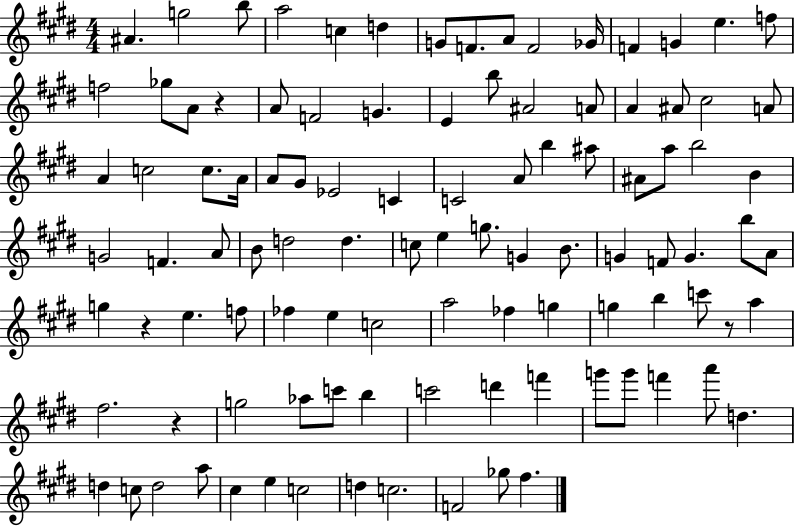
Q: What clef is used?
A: treble